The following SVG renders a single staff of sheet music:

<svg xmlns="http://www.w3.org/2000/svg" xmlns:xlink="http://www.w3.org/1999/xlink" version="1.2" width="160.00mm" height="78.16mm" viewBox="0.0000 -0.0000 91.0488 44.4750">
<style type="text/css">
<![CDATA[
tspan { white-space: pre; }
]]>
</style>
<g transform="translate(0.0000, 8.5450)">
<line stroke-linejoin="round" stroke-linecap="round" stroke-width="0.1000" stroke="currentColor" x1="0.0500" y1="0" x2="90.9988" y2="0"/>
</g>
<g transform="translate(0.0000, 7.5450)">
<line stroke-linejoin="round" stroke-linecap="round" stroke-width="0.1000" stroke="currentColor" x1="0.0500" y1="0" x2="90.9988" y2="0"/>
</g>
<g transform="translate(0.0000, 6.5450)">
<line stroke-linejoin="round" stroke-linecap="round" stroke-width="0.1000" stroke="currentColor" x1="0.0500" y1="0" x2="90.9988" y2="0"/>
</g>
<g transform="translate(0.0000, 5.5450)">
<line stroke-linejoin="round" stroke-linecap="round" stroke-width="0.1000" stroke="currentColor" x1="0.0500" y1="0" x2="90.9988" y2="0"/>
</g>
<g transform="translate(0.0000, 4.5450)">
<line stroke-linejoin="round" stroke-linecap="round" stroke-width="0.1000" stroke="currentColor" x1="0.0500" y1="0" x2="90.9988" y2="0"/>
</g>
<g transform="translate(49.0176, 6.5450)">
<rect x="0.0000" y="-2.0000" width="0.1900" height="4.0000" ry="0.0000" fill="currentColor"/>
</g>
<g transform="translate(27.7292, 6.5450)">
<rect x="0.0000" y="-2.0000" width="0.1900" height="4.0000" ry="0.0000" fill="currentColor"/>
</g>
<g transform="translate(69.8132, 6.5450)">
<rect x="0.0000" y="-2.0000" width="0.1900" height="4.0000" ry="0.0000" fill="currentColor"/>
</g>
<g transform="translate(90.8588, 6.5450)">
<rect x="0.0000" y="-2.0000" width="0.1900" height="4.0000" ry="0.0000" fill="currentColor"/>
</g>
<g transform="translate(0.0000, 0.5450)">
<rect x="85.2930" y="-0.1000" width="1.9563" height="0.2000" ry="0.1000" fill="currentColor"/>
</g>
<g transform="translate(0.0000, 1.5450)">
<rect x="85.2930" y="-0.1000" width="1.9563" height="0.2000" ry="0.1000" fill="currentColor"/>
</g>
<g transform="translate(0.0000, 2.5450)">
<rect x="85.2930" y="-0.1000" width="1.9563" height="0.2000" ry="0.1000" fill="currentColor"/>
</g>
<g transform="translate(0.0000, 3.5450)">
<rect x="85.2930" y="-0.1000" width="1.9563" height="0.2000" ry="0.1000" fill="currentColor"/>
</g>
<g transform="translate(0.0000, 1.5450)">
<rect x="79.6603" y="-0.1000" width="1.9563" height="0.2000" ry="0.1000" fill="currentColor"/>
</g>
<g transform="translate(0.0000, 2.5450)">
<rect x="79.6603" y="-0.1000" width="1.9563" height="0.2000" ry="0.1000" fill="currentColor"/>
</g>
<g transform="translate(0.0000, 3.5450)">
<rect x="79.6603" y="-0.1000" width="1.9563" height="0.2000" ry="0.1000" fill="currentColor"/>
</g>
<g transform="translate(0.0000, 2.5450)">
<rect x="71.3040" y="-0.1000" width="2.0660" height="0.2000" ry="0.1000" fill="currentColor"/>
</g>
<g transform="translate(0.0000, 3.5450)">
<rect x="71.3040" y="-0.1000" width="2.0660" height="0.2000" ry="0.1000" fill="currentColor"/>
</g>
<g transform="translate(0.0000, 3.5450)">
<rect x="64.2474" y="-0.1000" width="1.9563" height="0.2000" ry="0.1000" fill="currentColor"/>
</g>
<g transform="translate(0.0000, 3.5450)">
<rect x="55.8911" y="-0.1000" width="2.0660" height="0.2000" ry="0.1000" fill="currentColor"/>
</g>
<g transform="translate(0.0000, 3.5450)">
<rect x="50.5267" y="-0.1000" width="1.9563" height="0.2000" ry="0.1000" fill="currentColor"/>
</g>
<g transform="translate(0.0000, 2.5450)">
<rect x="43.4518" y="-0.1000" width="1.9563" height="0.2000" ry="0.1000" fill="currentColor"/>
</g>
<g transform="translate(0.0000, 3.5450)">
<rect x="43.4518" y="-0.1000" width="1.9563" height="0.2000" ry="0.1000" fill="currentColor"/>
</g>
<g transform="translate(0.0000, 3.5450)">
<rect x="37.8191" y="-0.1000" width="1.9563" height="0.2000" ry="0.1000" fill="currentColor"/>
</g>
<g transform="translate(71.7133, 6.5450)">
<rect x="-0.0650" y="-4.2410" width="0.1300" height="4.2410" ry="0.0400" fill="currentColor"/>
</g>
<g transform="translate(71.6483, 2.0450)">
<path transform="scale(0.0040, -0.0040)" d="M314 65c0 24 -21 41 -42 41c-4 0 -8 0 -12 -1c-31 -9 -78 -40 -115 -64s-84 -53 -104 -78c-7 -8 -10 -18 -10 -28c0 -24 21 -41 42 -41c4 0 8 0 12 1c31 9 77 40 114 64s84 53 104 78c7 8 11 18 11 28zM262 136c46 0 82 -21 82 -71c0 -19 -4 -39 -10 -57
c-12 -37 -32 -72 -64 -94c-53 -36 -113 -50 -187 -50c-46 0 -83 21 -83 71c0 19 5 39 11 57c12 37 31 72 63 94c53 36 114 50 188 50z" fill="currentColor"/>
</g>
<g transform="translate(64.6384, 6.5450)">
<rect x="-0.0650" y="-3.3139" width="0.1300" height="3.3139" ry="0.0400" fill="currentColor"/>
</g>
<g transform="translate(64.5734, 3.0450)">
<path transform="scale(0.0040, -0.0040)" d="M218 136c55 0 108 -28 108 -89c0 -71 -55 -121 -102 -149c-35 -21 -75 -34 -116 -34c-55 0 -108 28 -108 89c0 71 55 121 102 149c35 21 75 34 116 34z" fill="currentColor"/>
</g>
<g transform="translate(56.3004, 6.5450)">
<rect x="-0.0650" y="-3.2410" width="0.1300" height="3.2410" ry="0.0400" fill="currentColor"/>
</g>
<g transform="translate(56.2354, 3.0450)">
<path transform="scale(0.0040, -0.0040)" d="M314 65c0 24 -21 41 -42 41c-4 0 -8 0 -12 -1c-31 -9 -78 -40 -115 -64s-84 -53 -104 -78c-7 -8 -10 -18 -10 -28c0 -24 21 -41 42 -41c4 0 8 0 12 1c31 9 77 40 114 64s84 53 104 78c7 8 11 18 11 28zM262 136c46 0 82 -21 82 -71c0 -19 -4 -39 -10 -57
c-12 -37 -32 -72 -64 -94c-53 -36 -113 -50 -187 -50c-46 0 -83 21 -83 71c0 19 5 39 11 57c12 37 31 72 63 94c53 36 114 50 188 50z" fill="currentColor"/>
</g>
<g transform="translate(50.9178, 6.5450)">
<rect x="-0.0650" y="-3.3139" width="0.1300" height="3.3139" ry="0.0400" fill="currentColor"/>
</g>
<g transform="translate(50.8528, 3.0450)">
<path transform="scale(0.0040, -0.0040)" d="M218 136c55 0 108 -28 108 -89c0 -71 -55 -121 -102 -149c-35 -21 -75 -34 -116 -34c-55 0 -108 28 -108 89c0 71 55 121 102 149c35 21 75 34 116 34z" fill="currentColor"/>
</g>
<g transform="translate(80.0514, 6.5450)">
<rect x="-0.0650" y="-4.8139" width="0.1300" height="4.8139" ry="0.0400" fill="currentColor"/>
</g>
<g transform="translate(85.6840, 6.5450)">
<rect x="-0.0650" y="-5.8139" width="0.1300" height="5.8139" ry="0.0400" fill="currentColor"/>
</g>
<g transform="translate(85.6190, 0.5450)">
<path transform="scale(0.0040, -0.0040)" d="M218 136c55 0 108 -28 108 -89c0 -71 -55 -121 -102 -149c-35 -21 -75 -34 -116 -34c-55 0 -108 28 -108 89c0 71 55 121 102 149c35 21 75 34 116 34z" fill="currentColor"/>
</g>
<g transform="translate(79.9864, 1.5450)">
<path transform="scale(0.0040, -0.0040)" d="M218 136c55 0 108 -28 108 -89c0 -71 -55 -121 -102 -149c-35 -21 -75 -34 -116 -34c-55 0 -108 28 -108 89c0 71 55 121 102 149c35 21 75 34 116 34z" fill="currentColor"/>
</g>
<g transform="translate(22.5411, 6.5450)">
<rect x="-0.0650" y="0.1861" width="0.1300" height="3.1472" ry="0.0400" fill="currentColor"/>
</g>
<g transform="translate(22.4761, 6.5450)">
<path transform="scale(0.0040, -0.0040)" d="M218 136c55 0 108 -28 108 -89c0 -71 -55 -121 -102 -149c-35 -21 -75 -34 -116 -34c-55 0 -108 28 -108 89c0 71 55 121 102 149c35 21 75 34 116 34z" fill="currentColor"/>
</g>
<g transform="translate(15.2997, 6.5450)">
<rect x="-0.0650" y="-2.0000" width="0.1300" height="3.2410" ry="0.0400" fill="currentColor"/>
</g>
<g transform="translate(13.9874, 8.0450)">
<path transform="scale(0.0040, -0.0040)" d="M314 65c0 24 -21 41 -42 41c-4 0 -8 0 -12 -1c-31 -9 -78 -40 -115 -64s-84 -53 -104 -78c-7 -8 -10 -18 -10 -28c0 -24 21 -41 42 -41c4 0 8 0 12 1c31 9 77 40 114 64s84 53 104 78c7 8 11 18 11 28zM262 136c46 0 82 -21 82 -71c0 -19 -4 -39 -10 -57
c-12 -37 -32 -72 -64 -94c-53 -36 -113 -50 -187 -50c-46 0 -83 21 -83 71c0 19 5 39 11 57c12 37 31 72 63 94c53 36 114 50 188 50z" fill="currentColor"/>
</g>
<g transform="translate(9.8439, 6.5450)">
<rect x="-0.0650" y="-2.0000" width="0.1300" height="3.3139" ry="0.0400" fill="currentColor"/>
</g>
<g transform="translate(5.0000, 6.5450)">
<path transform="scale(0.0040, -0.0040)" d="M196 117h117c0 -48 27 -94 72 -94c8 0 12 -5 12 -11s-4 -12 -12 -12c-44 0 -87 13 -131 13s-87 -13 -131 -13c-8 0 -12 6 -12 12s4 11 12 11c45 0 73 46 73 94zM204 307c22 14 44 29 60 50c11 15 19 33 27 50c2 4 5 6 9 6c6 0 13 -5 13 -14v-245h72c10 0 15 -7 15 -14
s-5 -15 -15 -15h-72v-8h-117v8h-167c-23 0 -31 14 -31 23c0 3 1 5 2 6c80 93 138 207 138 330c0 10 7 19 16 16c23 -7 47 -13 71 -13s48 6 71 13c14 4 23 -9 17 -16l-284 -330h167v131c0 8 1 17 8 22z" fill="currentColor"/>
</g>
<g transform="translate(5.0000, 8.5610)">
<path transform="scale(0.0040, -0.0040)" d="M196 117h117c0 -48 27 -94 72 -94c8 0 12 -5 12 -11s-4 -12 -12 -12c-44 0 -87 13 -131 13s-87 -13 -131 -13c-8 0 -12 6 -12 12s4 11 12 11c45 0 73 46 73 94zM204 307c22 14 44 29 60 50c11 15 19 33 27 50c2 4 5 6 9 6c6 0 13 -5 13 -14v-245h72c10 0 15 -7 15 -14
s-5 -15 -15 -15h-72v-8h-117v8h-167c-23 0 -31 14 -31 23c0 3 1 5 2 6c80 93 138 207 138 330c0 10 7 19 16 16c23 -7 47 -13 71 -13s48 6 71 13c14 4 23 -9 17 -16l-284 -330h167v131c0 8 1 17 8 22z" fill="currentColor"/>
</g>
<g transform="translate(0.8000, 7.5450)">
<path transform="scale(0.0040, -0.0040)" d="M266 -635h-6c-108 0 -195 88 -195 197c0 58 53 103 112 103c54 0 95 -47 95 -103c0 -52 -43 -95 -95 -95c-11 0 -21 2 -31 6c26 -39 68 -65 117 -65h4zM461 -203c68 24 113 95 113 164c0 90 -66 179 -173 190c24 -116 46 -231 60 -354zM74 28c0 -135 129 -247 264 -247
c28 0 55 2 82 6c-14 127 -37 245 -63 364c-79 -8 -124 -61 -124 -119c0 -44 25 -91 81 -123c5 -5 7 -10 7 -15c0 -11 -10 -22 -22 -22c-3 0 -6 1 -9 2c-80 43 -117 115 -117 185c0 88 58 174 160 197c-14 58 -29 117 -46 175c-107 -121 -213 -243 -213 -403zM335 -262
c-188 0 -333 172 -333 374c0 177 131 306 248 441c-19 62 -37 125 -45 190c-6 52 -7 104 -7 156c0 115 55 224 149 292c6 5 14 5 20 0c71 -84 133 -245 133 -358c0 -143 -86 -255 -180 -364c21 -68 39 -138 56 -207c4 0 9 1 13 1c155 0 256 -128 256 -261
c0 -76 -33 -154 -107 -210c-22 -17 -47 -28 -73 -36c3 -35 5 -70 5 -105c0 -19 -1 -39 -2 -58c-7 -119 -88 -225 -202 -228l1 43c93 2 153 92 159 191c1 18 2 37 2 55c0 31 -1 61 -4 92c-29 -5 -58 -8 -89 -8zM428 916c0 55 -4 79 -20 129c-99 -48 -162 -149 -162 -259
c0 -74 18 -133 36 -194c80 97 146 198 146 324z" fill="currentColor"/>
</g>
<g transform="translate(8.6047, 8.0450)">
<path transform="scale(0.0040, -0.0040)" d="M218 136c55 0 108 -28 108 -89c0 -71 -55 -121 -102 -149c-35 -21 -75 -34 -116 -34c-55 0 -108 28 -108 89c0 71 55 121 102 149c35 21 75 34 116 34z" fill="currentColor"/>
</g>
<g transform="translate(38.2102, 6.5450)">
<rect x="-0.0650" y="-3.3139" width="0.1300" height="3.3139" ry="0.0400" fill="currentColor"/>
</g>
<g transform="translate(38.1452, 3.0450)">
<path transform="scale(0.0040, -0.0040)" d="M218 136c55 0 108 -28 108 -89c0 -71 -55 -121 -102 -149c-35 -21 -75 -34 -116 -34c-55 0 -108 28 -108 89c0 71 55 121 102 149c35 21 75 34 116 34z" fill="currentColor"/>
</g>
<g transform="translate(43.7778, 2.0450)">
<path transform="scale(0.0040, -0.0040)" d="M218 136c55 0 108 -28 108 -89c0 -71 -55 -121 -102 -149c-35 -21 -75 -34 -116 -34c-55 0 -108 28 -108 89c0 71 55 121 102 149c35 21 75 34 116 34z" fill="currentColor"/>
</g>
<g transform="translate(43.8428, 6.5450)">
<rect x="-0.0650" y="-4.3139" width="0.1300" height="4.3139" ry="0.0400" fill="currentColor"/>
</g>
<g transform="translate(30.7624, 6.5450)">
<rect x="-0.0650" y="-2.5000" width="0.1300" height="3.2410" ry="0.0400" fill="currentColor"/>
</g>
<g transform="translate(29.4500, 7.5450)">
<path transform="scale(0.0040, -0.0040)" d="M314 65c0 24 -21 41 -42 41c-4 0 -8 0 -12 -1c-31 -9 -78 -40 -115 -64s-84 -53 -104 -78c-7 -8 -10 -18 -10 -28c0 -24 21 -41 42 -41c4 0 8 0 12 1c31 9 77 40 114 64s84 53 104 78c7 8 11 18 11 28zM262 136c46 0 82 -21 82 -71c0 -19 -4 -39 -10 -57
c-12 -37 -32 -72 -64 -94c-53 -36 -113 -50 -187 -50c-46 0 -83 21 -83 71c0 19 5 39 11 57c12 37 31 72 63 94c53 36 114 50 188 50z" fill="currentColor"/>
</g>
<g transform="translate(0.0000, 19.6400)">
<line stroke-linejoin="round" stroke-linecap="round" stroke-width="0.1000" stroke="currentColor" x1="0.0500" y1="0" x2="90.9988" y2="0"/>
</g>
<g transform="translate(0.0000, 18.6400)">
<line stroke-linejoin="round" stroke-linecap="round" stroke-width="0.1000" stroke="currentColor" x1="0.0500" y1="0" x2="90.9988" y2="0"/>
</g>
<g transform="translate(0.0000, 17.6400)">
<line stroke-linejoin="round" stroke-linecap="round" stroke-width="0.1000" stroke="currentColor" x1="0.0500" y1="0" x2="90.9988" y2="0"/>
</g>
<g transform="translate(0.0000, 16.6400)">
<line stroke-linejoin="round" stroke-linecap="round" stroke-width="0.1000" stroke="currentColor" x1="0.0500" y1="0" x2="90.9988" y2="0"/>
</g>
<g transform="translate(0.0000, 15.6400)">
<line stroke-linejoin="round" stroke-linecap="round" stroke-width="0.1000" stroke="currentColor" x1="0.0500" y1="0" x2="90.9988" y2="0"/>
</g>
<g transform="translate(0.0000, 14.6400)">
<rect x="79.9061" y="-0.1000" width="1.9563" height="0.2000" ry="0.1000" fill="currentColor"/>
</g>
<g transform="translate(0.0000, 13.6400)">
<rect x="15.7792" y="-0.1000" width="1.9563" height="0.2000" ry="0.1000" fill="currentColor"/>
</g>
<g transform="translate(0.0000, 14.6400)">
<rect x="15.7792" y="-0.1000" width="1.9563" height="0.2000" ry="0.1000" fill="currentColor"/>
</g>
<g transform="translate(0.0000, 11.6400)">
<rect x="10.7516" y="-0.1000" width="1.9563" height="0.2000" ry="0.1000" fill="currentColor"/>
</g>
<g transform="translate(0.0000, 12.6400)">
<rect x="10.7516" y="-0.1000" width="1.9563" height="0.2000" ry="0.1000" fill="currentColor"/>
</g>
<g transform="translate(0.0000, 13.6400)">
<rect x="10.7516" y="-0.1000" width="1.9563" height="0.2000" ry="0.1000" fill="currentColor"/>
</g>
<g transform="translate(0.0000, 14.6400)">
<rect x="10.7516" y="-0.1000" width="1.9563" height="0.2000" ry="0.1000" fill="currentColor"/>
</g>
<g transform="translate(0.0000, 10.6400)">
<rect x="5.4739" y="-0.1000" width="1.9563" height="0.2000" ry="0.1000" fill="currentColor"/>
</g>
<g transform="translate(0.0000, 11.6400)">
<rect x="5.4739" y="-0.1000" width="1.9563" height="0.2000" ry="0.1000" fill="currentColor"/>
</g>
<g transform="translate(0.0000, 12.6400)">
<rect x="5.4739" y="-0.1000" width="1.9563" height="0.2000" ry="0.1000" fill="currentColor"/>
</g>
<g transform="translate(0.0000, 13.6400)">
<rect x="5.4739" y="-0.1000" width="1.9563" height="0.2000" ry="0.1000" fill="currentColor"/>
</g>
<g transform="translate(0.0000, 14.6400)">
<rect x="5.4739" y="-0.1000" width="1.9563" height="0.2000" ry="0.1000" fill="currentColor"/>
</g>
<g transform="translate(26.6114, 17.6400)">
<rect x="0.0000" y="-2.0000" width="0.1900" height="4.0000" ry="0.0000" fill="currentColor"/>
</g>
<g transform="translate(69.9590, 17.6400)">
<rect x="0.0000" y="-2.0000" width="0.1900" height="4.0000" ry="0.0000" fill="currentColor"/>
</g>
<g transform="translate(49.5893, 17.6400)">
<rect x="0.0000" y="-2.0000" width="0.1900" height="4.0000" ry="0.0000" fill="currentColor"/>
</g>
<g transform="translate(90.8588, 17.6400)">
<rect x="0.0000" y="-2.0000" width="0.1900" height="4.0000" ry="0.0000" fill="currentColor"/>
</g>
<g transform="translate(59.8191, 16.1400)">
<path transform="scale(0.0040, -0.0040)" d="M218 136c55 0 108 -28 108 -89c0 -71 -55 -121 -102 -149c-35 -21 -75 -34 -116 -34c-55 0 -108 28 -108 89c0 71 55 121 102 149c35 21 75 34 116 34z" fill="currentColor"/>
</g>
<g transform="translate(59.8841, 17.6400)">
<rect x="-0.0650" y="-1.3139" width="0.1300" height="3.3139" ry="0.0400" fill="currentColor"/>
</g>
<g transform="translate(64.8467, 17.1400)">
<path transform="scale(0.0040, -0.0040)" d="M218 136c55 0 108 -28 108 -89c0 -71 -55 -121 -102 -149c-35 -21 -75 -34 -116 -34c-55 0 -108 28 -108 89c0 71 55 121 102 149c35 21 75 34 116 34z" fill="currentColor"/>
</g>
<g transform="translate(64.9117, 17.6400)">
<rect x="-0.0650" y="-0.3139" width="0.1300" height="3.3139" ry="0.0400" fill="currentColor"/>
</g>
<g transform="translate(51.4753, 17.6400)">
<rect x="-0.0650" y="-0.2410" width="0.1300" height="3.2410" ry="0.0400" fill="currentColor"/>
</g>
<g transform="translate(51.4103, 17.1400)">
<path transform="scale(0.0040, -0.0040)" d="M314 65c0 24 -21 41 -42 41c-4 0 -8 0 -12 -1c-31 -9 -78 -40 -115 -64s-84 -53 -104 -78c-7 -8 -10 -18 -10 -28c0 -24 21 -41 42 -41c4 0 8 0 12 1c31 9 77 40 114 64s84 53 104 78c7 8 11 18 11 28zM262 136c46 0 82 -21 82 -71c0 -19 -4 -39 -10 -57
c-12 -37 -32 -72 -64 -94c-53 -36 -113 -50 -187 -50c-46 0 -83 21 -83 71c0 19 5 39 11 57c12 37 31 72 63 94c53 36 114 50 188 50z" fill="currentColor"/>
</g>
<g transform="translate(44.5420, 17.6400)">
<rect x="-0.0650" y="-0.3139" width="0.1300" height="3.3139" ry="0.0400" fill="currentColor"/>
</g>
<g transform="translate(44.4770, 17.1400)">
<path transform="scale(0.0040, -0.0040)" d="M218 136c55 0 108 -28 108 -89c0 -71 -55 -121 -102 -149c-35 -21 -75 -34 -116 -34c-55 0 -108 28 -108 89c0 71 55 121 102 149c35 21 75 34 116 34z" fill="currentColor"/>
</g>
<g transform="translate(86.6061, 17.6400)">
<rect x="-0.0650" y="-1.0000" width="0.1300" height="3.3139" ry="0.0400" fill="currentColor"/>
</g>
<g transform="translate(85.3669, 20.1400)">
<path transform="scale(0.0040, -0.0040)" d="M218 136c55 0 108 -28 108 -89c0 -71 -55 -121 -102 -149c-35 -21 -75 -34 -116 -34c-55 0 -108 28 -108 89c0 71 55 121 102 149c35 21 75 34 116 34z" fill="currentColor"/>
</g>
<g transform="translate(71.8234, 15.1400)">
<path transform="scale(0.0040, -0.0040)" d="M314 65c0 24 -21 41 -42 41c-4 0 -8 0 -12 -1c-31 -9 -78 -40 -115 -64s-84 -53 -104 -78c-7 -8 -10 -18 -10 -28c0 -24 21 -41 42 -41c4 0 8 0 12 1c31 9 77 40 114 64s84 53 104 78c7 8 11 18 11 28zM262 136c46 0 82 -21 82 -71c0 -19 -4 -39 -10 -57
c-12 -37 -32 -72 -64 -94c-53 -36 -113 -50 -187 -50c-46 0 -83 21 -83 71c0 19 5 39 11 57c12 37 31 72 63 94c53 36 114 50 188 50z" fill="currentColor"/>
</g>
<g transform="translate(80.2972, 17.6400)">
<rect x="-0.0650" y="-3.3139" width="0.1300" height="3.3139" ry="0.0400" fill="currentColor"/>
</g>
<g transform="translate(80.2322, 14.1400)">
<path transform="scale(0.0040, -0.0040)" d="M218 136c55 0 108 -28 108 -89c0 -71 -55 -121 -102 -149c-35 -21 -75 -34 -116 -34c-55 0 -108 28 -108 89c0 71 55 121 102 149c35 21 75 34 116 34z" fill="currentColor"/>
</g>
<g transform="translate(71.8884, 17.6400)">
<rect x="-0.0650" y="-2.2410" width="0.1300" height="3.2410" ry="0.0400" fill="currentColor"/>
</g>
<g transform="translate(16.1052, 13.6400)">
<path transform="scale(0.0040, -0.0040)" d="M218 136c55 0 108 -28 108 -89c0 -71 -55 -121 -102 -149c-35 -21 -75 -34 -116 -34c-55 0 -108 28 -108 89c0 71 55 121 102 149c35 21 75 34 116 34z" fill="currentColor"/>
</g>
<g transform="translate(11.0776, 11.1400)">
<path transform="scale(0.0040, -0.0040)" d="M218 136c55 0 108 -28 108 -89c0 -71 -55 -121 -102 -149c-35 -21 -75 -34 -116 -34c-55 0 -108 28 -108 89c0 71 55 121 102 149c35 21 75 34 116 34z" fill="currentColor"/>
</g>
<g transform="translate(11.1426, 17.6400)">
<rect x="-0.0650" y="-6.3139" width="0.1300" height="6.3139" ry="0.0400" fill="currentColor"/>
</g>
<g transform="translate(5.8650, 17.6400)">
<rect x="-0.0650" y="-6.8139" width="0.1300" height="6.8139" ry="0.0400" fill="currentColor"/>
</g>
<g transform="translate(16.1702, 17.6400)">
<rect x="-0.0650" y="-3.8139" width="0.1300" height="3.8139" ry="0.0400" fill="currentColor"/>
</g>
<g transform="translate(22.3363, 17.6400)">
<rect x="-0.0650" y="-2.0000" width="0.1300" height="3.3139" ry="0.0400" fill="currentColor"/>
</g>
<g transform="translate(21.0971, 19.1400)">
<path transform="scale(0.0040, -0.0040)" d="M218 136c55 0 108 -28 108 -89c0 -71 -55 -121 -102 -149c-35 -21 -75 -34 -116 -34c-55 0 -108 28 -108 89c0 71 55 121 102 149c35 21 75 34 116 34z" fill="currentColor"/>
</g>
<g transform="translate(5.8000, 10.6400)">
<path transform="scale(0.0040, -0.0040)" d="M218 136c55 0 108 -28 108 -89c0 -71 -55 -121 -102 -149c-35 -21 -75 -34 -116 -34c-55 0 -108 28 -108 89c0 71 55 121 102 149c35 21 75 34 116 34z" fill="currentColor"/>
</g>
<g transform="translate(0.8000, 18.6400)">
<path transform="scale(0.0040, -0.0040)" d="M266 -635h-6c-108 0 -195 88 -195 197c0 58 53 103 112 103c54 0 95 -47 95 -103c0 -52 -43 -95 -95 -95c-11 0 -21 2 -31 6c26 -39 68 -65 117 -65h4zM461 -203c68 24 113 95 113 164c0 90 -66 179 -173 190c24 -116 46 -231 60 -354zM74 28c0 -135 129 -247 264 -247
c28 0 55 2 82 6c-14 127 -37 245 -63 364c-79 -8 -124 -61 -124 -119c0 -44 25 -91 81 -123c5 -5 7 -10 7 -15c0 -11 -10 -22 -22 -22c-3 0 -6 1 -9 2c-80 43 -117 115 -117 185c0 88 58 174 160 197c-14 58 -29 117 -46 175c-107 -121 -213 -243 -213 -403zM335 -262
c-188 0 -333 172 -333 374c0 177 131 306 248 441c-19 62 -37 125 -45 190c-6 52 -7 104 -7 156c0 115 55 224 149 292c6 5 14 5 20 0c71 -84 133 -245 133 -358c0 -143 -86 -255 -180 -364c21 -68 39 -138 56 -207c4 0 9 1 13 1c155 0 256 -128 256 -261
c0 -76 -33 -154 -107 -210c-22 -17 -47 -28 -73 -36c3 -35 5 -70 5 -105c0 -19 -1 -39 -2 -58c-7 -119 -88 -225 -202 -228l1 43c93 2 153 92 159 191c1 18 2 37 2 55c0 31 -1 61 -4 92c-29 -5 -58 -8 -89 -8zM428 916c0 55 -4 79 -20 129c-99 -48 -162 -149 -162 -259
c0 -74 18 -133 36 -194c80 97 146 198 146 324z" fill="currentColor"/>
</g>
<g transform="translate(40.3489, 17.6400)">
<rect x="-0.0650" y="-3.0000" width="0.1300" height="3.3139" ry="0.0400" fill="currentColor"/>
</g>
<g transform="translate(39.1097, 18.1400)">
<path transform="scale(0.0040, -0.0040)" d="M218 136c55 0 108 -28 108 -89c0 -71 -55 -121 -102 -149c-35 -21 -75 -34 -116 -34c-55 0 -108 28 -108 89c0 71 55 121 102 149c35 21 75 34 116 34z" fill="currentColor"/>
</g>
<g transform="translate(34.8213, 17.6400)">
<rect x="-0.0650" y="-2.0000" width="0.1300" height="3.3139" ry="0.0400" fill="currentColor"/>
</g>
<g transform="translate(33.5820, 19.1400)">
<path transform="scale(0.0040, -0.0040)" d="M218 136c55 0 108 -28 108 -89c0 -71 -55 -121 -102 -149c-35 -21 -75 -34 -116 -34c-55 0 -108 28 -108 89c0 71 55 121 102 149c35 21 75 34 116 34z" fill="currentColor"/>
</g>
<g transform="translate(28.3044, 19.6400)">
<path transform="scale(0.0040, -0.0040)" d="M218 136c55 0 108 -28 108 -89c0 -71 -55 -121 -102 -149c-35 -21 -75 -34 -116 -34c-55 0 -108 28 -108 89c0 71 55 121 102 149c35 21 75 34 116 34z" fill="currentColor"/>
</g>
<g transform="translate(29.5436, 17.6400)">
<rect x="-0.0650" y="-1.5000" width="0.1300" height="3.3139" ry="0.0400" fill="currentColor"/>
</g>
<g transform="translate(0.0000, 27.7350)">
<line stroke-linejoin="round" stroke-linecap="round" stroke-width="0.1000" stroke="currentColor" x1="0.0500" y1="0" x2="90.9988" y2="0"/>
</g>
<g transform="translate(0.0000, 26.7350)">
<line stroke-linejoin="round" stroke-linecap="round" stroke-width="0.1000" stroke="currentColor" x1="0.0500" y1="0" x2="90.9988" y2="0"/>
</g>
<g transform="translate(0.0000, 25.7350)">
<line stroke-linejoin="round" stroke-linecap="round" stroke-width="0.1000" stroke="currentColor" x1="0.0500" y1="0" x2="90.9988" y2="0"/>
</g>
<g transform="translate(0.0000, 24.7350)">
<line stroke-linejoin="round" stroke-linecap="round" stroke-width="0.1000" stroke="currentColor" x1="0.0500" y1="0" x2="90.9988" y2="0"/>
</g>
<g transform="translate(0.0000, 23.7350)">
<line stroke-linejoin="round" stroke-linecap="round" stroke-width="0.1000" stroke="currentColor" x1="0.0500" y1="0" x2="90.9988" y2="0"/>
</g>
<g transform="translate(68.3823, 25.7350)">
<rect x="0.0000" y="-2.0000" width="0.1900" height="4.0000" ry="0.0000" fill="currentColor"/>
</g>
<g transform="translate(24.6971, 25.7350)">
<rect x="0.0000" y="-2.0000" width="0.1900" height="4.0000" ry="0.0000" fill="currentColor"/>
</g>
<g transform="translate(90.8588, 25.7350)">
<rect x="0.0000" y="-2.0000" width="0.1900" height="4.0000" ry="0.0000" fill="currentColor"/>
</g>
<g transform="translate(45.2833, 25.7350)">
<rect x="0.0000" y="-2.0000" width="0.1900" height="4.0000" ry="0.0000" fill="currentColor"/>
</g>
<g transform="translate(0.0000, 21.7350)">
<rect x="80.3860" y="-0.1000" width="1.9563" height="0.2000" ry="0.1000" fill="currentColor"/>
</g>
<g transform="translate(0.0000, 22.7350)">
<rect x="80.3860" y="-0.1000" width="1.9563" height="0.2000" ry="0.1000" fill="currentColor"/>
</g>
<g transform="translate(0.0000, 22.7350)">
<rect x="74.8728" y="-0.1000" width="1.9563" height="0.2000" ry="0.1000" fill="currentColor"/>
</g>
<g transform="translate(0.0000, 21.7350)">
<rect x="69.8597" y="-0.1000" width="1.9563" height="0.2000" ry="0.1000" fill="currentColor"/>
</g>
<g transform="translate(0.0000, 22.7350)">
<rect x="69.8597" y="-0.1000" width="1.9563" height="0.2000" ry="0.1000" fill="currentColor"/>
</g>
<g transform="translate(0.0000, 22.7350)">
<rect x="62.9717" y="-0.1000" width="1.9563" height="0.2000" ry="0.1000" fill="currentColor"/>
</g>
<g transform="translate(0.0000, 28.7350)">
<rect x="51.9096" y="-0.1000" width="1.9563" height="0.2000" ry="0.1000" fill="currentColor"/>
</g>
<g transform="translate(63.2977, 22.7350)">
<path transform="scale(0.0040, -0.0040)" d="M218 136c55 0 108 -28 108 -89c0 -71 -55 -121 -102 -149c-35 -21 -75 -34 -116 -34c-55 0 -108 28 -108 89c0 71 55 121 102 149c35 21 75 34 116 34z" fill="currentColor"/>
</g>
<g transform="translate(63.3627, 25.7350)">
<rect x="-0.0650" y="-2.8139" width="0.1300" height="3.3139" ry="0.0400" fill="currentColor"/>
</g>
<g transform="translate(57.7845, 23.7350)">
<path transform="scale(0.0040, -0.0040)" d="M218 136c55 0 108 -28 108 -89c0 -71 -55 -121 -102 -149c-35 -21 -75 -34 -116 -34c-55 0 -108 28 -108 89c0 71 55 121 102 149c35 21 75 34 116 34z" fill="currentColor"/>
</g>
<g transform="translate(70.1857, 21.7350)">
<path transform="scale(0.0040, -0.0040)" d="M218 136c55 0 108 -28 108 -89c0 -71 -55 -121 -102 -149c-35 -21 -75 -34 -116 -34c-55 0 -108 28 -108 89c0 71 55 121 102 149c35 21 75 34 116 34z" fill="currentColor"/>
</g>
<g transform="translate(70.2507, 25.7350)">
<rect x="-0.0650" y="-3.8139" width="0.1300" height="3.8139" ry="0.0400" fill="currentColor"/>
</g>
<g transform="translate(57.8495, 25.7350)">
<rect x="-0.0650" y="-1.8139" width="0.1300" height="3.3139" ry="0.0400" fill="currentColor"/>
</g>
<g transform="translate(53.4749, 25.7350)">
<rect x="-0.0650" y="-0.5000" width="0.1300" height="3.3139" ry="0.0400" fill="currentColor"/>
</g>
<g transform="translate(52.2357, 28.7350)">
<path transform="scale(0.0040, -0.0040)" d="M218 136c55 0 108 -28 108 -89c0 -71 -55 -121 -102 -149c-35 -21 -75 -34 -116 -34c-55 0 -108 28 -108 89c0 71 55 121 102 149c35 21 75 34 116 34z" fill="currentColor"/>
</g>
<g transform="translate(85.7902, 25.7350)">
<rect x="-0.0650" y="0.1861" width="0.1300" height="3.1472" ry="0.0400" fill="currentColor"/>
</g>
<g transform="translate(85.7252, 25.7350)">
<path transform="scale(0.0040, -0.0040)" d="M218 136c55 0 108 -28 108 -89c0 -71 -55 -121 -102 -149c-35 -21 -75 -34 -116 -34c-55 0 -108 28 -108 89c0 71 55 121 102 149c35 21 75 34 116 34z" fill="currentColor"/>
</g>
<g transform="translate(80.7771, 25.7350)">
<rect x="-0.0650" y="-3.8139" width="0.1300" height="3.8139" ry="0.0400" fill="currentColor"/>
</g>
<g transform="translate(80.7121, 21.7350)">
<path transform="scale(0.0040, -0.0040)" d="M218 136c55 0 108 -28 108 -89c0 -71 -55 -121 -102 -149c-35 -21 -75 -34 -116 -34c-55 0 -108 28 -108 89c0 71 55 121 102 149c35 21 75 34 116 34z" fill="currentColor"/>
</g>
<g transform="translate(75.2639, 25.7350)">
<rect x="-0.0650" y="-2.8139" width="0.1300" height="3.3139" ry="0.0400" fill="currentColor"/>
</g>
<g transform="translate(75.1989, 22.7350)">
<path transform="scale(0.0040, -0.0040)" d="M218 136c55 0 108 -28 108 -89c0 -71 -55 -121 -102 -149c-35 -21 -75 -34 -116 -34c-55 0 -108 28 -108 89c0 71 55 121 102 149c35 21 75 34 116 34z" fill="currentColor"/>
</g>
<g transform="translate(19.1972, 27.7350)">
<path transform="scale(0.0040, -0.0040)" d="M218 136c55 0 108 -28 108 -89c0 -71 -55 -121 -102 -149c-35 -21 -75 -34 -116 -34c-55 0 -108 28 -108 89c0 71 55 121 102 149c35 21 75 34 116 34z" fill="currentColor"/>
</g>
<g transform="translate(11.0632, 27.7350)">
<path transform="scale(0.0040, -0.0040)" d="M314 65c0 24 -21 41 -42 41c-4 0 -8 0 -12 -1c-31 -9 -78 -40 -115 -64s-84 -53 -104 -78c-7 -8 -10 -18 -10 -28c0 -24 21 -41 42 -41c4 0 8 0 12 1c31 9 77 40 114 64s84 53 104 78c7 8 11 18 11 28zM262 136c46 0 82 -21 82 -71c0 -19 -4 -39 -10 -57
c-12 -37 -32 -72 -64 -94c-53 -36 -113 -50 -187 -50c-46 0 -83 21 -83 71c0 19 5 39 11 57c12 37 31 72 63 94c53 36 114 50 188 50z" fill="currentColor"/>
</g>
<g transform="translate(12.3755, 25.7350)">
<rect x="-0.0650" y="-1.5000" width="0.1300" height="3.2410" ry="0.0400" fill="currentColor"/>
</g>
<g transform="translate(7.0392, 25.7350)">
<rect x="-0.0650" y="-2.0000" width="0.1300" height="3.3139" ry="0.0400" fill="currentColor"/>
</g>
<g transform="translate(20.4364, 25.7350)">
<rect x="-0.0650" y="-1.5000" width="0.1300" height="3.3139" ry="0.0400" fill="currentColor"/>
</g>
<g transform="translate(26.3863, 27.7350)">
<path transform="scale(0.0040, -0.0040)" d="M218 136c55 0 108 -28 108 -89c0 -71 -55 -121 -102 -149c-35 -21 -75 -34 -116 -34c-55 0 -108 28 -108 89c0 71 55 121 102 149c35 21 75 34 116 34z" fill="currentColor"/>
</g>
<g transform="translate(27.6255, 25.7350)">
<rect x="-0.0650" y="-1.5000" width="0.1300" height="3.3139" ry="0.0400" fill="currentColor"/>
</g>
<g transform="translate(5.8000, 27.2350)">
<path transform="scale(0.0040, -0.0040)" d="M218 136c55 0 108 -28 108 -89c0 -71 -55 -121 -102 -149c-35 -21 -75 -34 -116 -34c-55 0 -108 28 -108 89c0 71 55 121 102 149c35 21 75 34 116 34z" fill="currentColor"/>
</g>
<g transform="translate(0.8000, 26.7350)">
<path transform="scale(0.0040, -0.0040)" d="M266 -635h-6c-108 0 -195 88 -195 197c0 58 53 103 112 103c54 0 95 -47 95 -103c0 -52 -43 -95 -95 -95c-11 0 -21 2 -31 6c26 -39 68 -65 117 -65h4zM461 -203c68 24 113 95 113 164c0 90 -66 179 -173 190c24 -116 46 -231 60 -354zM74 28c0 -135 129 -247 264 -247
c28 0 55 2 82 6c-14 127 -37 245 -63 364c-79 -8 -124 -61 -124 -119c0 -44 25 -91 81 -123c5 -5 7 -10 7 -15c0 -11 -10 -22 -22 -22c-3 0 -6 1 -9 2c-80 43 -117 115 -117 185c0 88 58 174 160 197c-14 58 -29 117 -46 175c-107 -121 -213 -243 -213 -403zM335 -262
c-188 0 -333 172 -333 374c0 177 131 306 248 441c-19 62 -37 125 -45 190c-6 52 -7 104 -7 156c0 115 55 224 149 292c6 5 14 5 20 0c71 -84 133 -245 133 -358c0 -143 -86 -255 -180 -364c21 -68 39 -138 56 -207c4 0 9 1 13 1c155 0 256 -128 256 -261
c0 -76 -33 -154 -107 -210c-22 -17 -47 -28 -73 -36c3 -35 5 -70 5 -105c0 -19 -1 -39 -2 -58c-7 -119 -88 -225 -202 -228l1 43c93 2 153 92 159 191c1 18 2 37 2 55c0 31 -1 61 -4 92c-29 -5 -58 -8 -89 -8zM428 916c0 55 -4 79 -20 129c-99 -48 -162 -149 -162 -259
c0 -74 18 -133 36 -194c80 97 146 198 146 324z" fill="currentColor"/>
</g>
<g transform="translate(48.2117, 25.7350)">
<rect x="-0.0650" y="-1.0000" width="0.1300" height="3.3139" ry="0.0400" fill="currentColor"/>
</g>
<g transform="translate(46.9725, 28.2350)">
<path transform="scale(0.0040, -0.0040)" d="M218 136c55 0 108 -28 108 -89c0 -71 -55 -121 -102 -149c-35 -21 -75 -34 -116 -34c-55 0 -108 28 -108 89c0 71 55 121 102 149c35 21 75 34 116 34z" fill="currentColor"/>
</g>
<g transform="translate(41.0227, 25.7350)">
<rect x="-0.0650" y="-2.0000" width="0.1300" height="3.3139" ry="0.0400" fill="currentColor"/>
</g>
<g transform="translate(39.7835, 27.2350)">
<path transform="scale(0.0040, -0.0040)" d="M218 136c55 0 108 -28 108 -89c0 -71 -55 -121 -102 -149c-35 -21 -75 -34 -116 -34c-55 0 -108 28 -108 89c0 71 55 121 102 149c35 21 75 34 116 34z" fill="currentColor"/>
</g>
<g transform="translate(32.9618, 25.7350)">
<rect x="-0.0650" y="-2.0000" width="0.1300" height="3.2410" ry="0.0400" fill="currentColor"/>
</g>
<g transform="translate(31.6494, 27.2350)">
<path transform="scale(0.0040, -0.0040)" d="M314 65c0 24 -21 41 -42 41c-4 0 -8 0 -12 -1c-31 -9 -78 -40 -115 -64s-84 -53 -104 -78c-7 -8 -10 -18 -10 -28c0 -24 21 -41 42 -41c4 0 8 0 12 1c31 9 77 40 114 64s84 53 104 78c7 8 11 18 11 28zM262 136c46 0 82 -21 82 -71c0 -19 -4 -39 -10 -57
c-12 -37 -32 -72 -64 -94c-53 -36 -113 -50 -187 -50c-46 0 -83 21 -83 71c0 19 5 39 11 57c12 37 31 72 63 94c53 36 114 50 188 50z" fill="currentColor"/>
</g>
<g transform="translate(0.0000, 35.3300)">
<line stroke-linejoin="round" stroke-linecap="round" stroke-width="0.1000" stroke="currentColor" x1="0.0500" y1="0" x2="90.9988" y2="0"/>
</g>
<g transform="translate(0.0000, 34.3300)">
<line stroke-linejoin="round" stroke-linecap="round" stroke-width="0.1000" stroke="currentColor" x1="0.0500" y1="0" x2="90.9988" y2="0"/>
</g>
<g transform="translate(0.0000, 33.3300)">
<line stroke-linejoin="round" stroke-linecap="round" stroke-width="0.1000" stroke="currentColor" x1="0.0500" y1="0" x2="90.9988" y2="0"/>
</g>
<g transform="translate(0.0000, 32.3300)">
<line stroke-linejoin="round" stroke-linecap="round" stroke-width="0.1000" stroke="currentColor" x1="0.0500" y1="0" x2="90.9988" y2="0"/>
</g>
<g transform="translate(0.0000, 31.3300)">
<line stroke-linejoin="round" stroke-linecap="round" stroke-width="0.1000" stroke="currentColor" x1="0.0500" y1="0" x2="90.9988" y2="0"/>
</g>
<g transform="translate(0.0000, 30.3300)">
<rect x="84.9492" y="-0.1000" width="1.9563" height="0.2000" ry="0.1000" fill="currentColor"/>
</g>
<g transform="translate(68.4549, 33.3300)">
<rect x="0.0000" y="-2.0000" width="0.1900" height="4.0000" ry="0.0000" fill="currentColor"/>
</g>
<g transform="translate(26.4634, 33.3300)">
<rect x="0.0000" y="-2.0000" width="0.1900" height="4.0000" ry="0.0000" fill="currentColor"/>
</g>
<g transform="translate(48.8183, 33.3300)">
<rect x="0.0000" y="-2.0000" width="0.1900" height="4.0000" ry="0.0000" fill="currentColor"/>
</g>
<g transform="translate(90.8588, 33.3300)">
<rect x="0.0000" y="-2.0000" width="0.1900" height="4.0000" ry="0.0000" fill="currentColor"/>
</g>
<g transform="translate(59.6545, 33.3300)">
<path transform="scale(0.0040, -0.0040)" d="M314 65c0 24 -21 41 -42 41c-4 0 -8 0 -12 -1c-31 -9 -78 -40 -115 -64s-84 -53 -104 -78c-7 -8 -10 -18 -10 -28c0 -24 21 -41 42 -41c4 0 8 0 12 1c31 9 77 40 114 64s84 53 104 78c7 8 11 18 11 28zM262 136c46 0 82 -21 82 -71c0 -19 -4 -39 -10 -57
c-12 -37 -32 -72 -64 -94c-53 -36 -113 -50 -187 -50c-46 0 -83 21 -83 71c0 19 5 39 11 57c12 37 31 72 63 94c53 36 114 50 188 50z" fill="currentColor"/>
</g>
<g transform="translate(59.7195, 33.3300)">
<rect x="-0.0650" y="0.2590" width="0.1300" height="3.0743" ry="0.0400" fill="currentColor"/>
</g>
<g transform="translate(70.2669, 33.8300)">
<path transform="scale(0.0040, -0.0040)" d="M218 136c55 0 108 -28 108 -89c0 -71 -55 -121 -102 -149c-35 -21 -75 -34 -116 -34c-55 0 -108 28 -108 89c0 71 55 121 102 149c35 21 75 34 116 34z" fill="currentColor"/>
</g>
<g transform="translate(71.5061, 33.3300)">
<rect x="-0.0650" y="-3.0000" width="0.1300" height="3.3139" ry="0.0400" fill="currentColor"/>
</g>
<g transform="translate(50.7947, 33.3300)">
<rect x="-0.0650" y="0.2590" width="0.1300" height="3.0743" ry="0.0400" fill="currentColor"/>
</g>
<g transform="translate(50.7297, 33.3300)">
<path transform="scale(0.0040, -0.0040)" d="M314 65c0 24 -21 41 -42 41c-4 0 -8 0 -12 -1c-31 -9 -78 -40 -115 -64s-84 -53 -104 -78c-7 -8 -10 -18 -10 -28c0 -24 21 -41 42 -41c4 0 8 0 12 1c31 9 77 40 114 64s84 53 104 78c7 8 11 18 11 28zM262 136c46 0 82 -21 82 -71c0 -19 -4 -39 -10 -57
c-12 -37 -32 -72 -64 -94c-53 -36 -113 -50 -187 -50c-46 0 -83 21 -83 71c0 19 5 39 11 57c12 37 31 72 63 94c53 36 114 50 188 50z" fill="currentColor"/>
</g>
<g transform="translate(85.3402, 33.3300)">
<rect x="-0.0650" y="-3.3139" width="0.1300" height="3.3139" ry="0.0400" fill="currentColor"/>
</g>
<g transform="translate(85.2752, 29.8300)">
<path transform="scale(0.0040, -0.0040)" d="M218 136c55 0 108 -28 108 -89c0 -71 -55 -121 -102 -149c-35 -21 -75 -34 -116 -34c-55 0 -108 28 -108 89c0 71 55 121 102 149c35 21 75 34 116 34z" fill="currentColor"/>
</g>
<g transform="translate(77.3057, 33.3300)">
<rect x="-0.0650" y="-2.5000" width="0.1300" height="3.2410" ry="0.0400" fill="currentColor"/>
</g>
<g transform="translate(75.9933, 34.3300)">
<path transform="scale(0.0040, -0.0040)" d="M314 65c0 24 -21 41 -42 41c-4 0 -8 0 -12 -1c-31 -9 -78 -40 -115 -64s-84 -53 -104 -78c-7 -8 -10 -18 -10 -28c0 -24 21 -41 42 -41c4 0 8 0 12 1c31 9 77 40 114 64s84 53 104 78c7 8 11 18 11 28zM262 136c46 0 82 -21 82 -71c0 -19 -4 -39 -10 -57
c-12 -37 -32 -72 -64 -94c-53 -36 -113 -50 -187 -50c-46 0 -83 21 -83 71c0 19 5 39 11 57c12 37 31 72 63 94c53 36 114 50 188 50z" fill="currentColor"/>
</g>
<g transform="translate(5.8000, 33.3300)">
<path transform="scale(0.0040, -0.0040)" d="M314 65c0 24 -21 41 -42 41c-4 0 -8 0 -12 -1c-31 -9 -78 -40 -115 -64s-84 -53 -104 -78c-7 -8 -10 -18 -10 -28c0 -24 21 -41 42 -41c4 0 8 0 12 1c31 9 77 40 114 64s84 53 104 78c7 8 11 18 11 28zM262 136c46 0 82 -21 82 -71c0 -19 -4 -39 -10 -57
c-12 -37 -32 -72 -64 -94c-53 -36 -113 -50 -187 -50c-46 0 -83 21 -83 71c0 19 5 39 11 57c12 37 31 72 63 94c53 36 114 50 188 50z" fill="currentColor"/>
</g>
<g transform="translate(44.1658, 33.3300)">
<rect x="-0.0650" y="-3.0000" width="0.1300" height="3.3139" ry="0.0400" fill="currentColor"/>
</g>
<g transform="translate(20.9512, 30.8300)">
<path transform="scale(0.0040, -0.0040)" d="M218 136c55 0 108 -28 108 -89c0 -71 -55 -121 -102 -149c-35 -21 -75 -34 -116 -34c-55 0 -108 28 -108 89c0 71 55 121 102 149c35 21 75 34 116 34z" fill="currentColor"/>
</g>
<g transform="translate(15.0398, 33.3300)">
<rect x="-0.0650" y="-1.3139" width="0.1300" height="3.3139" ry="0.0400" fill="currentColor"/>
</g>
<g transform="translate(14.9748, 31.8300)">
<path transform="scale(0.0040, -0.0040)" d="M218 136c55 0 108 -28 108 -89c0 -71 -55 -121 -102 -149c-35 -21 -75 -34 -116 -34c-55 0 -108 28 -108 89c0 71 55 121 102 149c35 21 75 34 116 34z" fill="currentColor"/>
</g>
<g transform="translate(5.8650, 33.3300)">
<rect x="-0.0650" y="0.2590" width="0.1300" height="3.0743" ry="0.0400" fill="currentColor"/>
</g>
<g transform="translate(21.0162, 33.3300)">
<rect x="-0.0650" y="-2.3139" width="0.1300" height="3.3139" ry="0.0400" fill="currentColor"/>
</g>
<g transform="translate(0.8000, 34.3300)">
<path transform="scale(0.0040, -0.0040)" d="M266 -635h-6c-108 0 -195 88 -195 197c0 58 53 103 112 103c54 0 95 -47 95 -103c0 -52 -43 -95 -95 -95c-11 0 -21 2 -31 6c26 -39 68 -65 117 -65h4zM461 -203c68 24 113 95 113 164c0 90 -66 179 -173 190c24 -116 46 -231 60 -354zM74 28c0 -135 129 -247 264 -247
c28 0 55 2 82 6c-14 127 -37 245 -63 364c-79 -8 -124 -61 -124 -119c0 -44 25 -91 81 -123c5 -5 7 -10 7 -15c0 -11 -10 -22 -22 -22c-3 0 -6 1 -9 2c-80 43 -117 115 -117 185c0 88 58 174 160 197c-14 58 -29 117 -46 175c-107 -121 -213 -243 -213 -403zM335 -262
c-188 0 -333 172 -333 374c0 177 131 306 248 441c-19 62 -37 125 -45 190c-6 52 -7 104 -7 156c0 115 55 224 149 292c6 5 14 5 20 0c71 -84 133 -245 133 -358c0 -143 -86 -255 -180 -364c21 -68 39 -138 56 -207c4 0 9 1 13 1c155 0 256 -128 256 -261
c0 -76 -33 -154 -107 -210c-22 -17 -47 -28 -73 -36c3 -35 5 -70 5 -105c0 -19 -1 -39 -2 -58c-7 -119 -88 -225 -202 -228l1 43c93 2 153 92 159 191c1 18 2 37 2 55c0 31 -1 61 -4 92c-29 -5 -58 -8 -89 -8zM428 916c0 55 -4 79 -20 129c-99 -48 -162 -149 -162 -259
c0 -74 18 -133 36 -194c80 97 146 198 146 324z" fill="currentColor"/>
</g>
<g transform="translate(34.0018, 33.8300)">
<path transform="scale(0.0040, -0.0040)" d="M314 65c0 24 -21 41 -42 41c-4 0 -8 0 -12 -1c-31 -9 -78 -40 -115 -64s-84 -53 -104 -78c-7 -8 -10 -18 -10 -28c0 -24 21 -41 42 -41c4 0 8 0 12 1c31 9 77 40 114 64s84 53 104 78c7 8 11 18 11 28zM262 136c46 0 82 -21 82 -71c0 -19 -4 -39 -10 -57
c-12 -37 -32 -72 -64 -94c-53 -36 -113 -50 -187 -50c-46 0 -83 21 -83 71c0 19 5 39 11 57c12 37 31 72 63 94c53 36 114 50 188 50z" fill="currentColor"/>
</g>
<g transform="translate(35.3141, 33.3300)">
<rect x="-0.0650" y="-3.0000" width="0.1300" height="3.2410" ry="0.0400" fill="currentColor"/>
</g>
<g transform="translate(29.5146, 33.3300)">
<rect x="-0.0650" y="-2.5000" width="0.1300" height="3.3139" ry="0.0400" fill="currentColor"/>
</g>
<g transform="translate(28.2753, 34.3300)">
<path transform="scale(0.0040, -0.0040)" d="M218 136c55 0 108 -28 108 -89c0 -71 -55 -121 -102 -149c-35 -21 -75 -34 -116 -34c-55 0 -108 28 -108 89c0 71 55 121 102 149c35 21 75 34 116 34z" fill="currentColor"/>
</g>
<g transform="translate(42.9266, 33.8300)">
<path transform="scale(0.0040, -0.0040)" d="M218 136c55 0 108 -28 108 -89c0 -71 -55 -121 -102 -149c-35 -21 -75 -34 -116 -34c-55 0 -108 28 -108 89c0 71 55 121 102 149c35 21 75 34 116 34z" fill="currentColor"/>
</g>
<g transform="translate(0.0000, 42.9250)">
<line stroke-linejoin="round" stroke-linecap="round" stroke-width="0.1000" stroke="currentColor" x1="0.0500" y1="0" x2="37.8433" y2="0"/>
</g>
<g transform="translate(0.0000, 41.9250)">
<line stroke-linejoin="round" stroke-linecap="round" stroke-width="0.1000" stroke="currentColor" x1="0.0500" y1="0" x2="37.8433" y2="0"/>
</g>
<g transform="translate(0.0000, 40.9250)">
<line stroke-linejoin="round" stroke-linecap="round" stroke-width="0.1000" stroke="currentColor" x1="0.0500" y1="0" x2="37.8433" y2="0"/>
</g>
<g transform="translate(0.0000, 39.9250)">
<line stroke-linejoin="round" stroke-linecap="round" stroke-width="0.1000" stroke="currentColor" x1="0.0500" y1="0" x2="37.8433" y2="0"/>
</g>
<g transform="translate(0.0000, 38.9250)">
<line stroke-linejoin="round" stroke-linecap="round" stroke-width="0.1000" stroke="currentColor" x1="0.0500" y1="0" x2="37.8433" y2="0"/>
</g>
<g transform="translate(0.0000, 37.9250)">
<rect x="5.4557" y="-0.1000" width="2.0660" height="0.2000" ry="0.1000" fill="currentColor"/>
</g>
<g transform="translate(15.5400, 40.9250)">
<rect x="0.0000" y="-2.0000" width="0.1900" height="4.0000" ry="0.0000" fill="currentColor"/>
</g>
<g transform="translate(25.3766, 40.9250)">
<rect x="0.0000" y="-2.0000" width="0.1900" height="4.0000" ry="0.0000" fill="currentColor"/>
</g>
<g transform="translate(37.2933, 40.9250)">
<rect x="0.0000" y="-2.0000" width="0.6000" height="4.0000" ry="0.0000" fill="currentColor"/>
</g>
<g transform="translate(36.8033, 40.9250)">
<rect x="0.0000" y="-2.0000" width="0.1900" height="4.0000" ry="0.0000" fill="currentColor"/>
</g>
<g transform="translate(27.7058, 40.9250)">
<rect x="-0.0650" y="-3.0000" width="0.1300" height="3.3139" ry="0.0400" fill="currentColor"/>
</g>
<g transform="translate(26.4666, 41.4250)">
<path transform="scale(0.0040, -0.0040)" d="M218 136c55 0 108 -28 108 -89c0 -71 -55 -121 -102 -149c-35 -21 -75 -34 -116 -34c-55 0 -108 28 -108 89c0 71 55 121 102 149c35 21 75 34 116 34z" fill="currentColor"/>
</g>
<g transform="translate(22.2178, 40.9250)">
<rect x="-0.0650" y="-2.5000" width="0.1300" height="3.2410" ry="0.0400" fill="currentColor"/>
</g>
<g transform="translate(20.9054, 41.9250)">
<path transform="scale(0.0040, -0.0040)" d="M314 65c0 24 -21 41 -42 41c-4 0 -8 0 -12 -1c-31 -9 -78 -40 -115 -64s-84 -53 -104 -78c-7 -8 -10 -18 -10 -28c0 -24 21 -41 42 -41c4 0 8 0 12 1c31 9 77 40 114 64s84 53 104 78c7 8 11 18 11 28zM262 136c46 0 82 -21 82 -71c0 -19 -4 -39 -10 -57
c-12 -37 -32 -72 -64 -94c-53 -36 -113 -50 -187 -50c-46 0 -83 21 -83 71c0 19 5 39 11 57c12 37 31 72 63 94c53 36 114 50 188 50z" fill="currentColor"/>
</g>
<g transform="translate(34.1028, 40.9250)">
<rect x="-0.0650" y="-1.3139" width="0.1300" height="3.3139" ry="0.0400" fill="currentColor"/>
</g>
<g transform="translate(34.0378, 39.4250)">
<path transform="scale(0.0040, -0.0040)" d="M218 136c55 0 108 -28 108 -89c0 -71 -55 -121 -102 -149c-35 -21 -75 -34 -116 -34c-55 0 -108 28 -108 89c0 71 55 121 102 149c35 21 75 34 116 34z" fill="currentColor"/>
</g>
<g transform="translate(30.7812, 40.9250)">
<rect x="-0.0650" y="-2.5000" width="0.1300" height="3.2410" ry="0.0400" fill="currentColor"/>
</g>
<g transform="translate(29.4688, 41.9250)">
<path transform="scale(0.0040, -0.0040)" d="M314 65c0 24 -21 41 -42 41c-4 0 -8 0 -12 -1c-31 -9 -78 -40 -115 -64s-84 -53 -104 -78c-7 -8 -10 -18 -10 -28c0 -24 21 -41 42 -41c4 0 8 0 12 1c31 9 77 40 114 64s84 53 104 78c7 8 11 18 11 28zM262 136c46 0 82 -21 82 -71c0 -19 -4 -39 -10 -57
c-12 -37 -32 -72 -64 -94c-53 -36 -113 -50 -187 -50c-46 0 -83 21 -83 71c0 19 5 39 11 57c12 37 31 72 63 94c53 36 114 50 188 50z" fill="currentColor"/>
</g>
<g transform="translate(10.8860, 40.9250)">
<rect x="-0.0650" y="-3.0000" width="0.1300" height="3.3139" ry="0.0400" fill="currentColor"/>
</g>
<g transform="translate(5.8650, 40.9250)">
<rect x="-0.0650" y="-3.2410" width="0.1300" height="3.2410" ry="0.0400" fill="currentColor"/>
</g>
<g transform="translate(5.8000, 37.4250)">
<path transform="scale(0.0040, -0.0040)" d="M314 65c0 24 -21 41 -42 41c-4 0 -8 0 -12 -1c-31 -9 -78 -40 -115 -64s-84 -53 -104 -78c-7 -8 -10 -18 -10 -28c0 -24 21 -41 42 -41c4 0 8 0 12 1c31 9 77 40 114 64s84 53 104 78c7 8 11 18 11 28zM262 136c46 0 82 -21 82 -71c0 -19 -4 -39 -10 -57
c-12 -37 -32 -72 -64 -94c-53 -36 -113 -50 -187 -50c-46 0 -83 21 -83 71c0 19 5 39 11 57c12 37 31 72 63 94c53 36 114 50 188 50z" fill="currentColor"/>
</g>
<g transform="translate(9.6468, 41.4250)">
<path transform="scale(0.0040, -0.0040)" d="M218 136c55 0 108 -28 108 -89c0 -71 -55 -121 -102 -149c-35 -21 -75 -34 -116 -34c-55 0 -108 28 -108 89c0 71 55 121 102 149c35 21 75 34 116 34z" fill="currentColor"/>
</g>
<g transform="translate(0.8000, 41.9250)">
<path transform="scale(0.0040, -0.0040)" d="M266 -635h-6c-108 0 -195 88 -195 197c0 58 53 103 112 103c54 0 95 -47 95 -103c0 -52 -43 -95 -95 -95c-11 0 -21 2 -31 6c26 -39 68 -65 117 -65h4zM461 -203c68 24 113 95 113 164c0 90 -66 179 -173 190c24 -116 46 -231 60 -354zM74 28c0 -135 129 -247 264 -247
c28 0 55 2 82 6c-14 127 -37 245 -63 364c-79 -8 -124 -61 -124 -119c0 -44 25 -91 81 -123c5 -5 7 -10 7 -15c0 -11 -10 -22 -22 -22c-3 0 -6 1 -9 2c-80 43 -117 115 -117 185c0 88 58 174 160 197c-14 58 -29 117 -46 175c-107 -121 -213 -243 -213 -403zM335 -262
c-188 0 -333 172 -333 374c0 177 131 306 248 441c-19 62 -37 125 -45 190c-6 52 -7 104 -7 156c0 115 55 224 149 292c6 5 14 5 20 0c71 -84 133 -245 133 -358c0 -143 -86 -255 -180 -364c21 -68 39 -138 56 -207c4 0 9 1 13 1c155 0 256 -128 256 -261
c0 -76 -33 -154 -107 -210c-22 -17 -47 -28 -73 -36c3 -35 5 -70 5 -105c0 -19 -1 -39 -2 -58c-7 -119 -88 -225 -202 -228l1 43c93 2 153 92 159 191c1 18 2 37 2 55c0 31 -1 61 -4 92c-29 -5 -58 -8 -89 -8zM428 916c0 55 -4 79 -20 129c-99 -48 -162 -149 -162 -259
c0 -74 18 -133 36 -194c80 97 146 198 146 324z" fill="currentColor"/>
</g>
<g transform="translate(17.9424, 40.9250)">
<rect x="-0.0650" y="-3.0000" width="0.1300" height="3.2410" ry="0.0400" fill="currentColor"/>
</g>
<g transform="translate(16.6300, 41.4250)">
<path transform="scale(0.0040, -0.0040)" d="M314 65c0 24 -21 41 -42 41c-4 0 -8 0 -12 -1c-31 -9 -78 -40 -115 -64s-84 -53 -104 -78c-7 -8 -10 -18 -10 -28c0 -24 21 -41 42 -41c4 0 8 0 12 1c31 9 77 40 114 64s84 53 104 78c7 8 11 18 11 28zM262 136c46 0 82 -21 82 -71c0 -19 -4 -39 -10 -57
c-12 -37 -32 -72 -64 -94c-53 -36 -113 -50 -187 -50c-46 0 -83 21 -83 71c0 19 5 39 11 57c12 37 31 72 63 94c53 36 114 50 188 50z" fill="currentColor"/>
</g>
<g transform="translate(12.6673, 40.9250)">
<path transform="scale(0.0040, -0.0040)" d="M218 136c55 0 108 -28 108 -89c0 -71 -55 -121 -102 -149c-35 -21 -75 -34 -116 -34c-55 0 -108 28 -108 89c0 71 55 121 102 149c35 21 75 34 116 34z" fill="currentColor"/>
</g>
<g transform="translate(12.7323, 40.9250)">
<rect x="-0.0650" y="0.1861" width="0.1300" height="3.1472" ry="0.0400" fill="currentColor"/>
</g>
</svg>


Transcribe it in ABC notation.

X:1
T:
M:4/4
L:1/8
K:C
F2 F4 B2 | G4 b2 d'2 | b2 b4 b2 | d'4 e'2 g'2 |
b'2 a'2 c'2 F2 | E2 F2 A2 c2 | c4 e2 c2 | g4 b2 D2 |
F2 E4 E2 | E2 F4 F2 | D2 C2 f2 a2 | c'2 a2 c'2 B2 |
B4 e2 g2 | G2 A4 A2 | B4 B4 | A2 G4 b2 |
b4 A2 B2 | A4 G4 | A2 G4 e2 |]